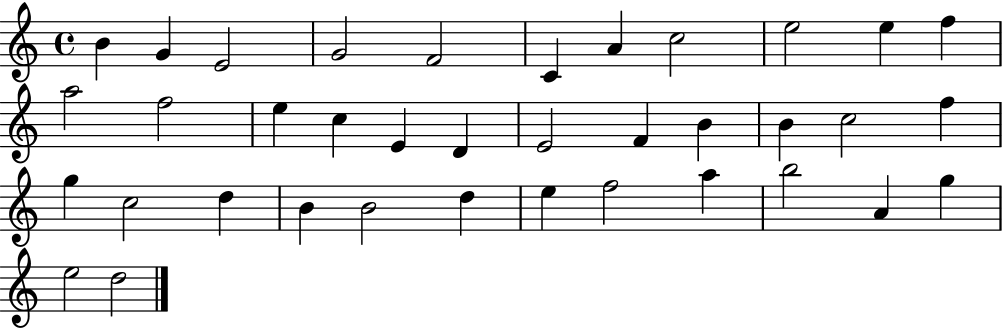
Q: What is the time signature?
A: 4/4